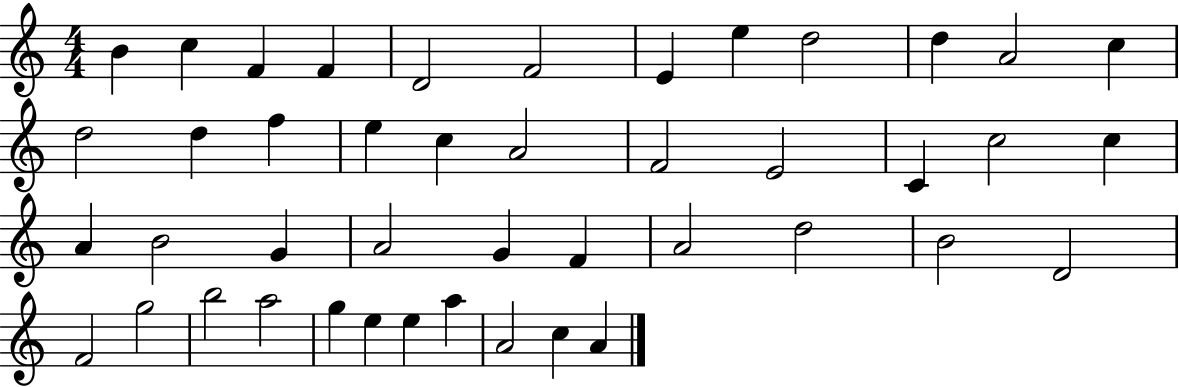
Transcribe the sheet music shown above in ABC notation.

X:1
T:
M:4/4
L:1/8
K:C
B2 c2 F2 F2 | D4 F4 | E2 e2 d4 | d2 A4 c2 |
d4 d2 f2 | e2 c2 A4 | F4 E4 | C2 c4 c2 |
A2 B4 G2 | A4 G2 F2 | A4 d4 | B4 D4 |
F4 g4 | b4 a4 | g2 e2 e2 a2 | A4 c2 A2 |]